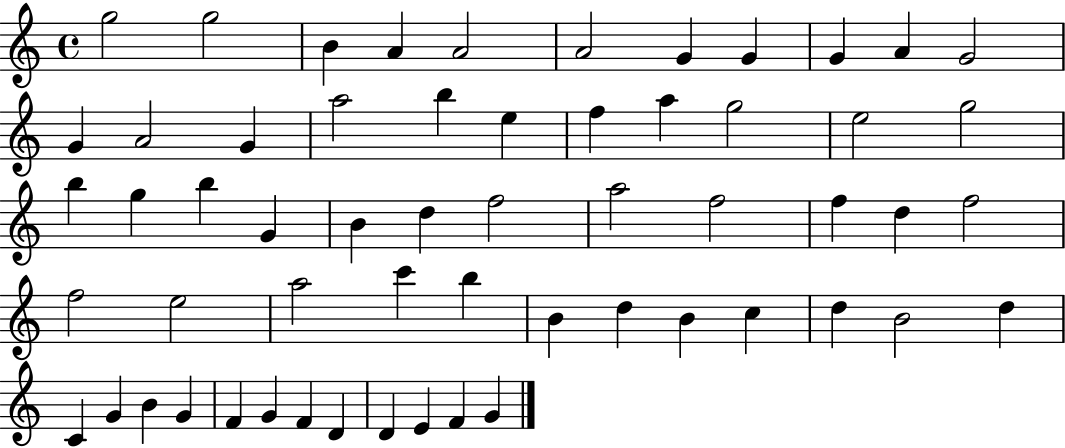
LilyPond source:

{
  \clef treble
  \time 4/4
  \defaultTimeSignature
  \key c \major
  g''2 g''2 | b'4 a'4 a'2 | a'2 g'4 g'4 | g'4 a'4 g'2 | \break g'4 a'2 g'4 | a''2 b''4 e''4 | f''4 a''4 g''2 | e''2 g''2 | \break b''4 g''4 b''4 g'4 | b'4 d''4 f''2 | a''2 f''2 | f''4 d''4 f''2 | \break f''2 e''2 | a''2 c'''4 b''4 | b'4 d''4 b'4 c''4 | d''4 b'2 d''4 | \break c'4 g'4 b'4 g'4 | f'4 g'4 f'4 d'4 | d'4 e'4 f'4 g'4 | \bar "|."
}